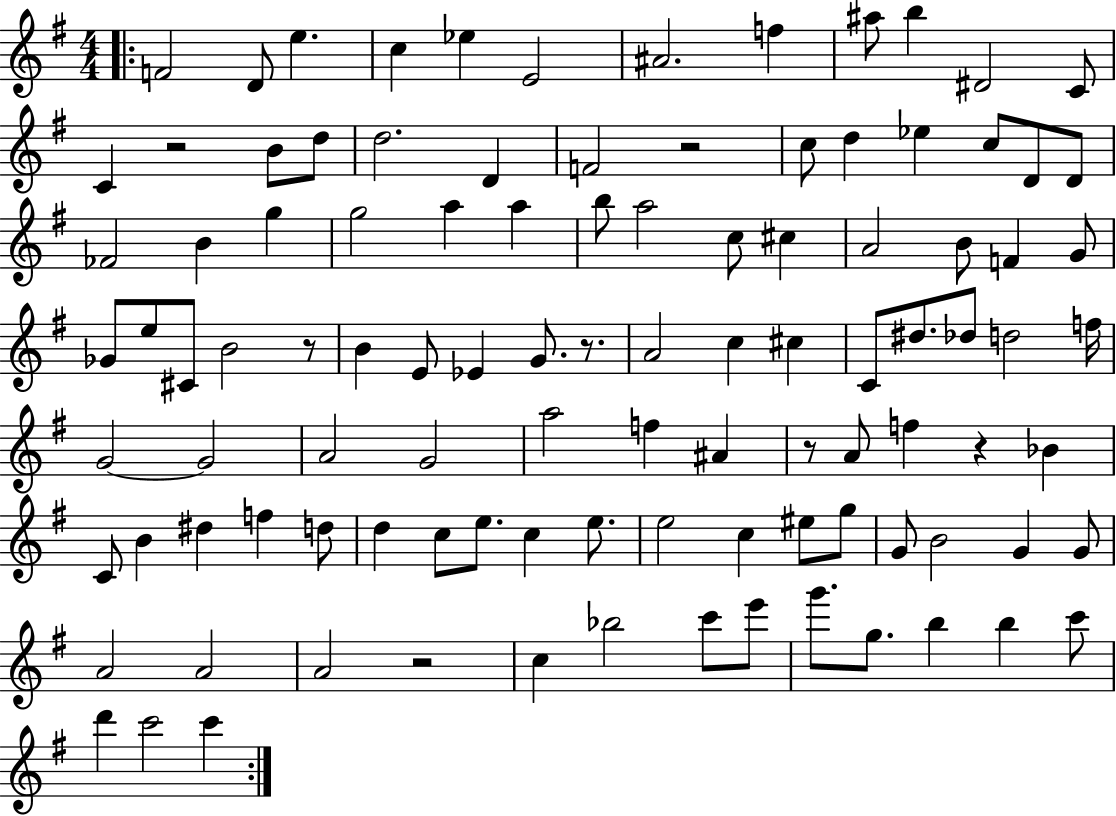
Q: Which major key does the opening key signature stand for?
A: G major